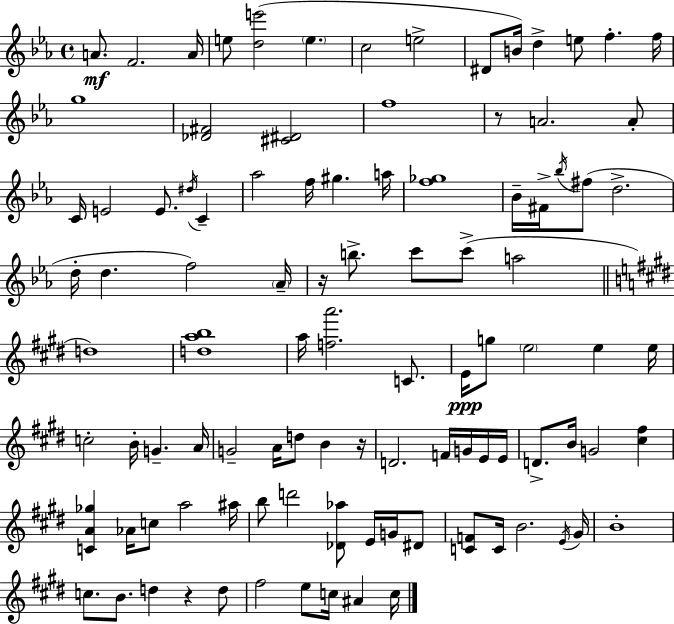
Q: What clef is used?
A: treble